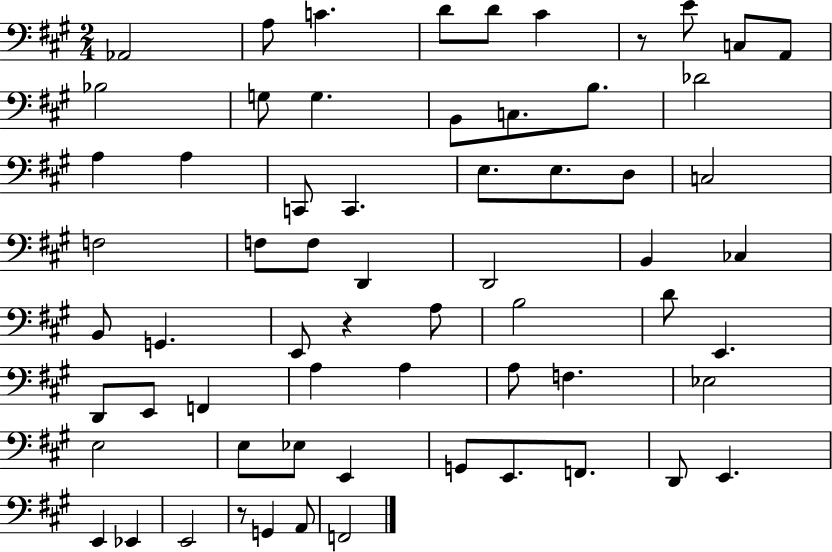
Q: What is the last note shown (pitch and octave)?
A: F2